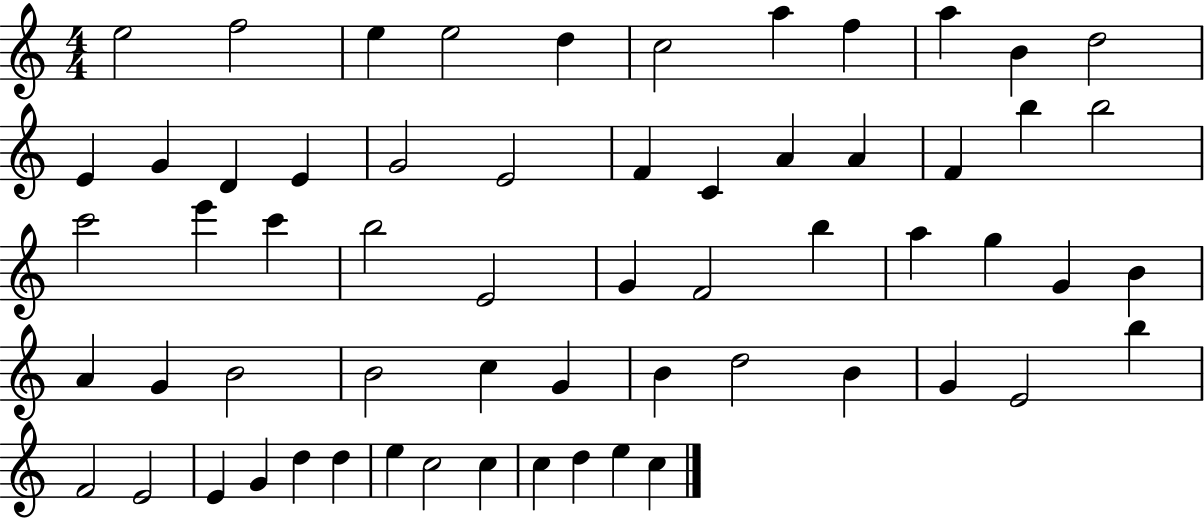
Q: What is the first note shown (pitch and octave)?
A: E5